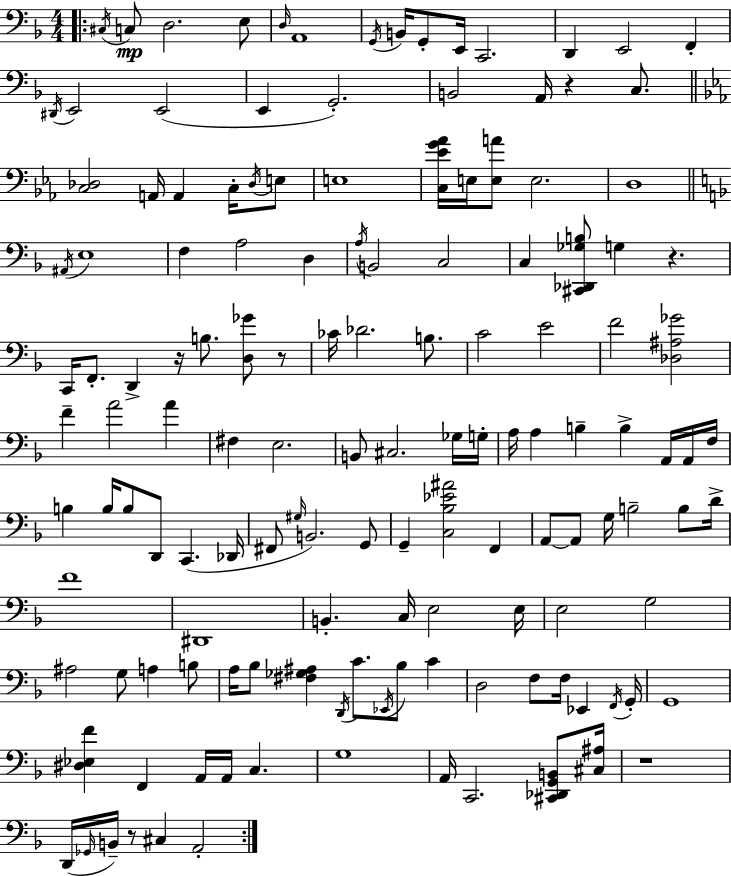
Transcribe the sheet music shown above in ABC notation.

X:1
T:
M:4/4
L:1/8
K:Dm clef=bass
|: {/^C,/2} !mp!=C, D,6 E, | {D,/2} A,,8 | {/G,,/2} =B,,/2 .G,, E,,/2 C,,6 | D,,2 E,,4 .F,,2 |
{/^D,,/2} E,,4 (E,,4 | E,,2 .G,,6) | =B,,4 A,,/2 z2 C,3/2 ||
K:Cm clef=bass
[C,_D,]4 =A,,/2 =A,,2 .C,/2 {/_D,/2} =E, | =E,8 | [C,EGA]/2 =E,/2 [=E,=A] =E,6 | D,8 ||
K:Dm clef=bass
{/^A,,/2} E,8 | F,2 A,4 D,2 | {/A,/2} =B,,4 C,4 | C,2 [^C,,_D,,_G,=B,] =G,2 z3 |
C,,/2 .F,,3/2 !accent!D,,2 z/2 =B,3/2 [D,_G] z | _C/2 _D6 =B,3/2 | C4 E4 | F4 [_D,^A,_G]4 |
!tenuto!F2 A4 A2 | ^F,2 E,6 | =B,, ^C,6 _G,/2 .=G,/2 | A,/2 A,2 !tenuto!=B,2 !accent!=B,2 A,,/2 A,,/2 F,/2 |
=B,2 =B,/2 =B, D,, (C,,3 _D,,/2 | ^F,, {^G,/2} =B,,6) =G,, | !tenuto!G,,2 [C,B,_E^A]4 F,,2 | A,,- A,, G,/2 !tenuto!=B,4 =B, !accent!D/2 |
F8 | ^D,,8 | .=B,,3 C,/2 E,4 E,/2 | E,4 G,4 |
^A,4 G, =A,2 =B, | A,/2 B, [^F,_G,^A,]2 {/D,,/2} C3/2 {/_E,,/2} B, C2 | D,4 F, F,/2 _E,,2 {/F,,/2} .G,,/2 | G,,8 |
[^D,_E,F]2 F,,2 A,,/2 A,,/2 C,3 | G,8 | A,,/2 C,,6 [^C,,_D,,G,,=B,,] [^C,^A,]/2 | z8 |
(D,,/2 {_G,,/2} !tenuto!=B,,/2) z ^C,2 .A,,4 :|